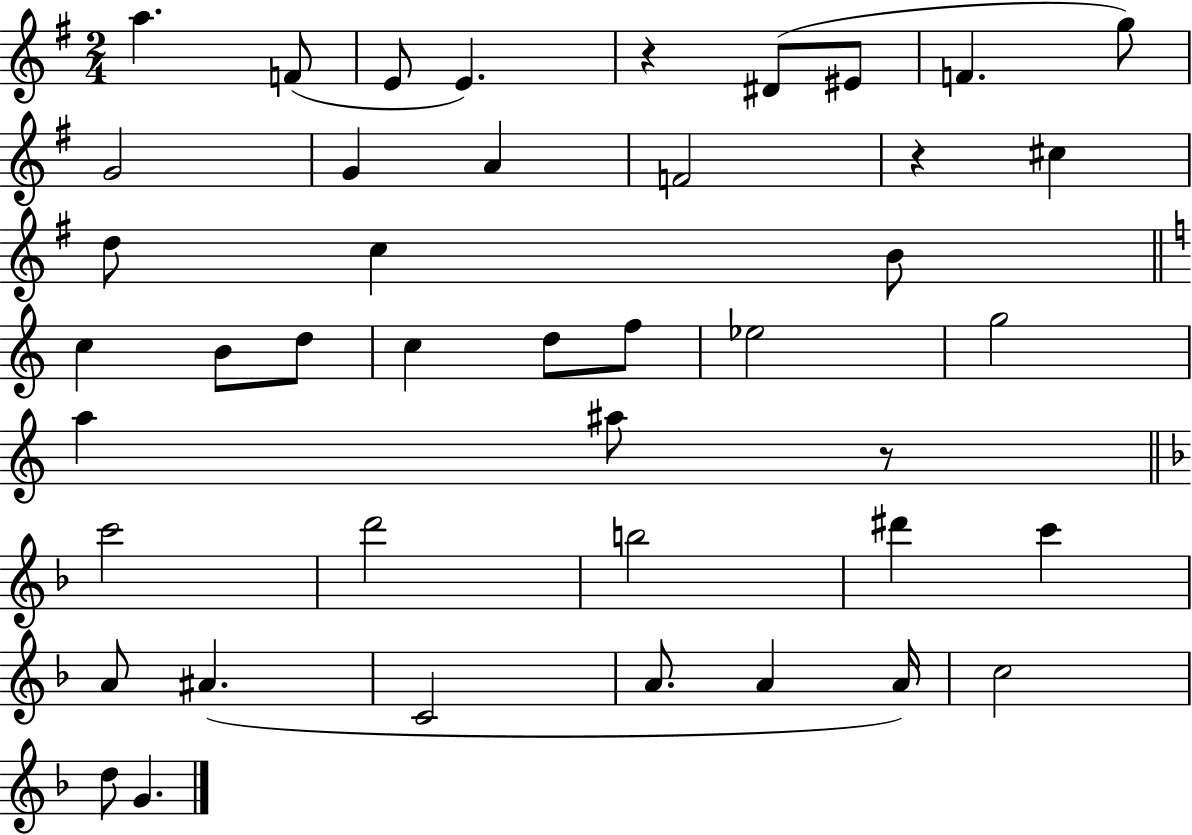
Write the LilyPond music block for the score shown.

{
  \clef treble
  \numericTimeSignature
  \time 2/4
  \key g \major
  a''4. f'8( | e'8 e'4.) | r4 dis'8( eis'8 | f'4. g''8) | \break g'2 | g'4 a'4 | f'2 | r4 cis''4 | \break d''8 c''4 b'8 | \bar "||" \break \key c \major c''4 b'8 d''8 | c''4 d''8 f''8 | ees''2 | g''2 | \break a''4 ais''8 r8 | \bar "||" \break \key d \minor c'''2 | d'''2 | b''2 | dis'''4 c'''4 | \break a'8 ais'4.( | c'2 | a'8. a'4 a'16) | c''2 | \break d''8 g'4. | \bar "|."
}